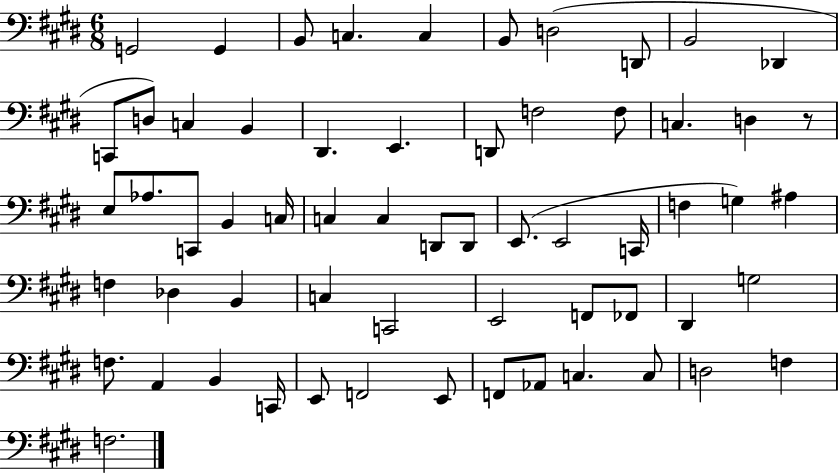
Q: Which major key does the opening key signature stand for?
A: E major